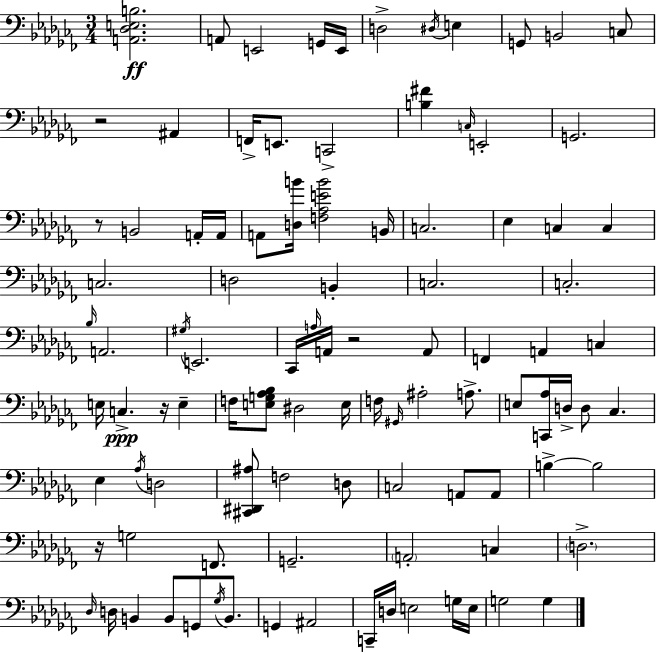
[A2,Db3,E3,B3]/h. A2/e E2/h G2/s E2/s D3/h {D#3/s} E3/q G2/e B2/h C3/e R/h A#2/q F2/s E2/e. C2/h [B3,F#4]/q {C3/s} E2/h G2/h. R/e B2/h A2/s A2/s A2/e [D3,B4]/s [F3,Ab3,E4,B4]/h B2/s C3/h. Eb3/q C3/q C3/q C3/h. D3/h B2/q C3/h. C3/h. {Bb3/s} A2/h. {G#3/s} E2/h. Cb2/s {A3/s} A2/s R/h A2/e F2/q A2/q C3/q E3/s C3/q. R/s E3/q F3/s [E3,G3,Ab3,Bb3]/e D#3/h E3/s F3/s {G#2/s} A#3/h A3/e. E3/e [C2,Ab3]/s D3/s D3/e Cb3/q. Eb3/q {Ab3/s} D3/h [C#2,D#2,A#3]/e F3/h D3/e C3/h A2/e A2/e B3/q B3/h R/s G3/h F2/e. G2/h. A2/h C3/q D3/h. {Db3/s} D3/s B2/q B2/e G2/e {Gb3/s} B2/e. G2/q A#2/h C2/s D3/s E3/h G3/s E3/s G3/h G3/q